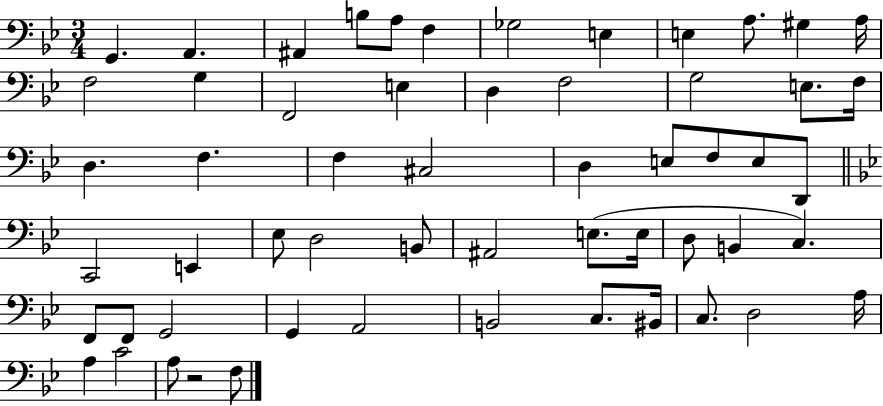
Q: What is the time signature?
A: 3/4